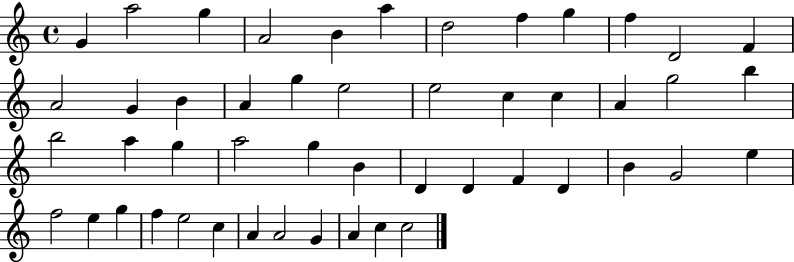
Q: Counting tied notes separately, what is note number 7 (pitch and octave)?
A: D5